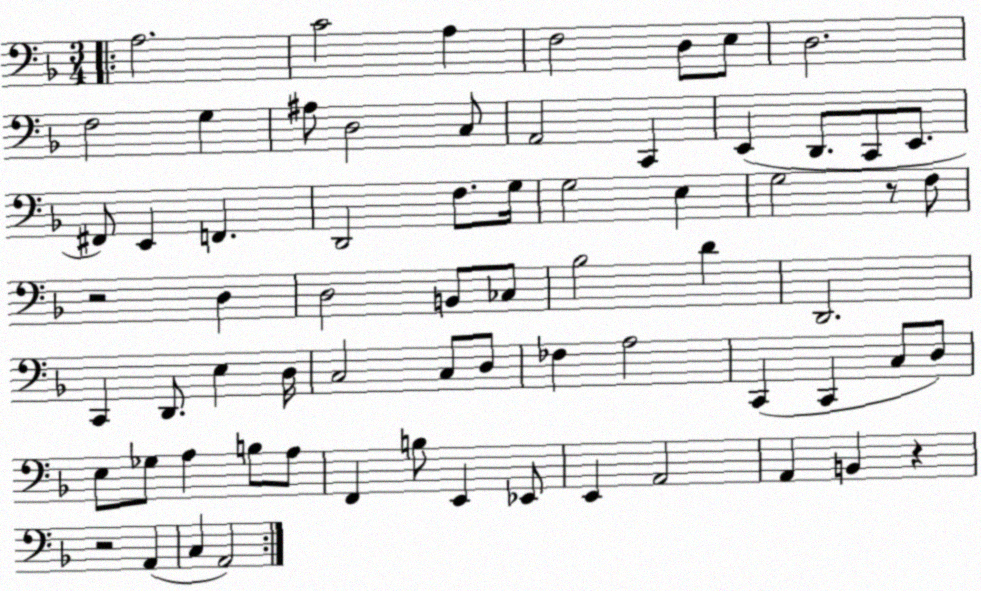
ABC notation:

X:1
T:
M:3/4
L:1/8
K:F clef=bass
|: A,6 | C4 A,2 | F,4 D, E, | D,6 |
F,4 G,2 | ^A, D,4 C, | A,,4 C,,2 | (E,,2 D,,3/2 C,, E,,3/2 |
^F,,) E,,2 =F,,3 | D,,4 F,3/2 G,/2 | G,4 E,2 | G,4 z F, |
z4 D,2 | D,4 =B,, _C, | B,4 D2 | D,,6 |
C,,2 D,,3/2 E,2 D,/2 | C,4 C, D, | _F,2 A,4 | (C,,2 C,,2 C, D,) |
E, _G, A,2 =B, A, | F,,2 =B, E,,2 _E,, | E,,2 A,,4 | A,,2 =B,,2 z2 |
z4 (A,,2 | C,2 A,,4) :|